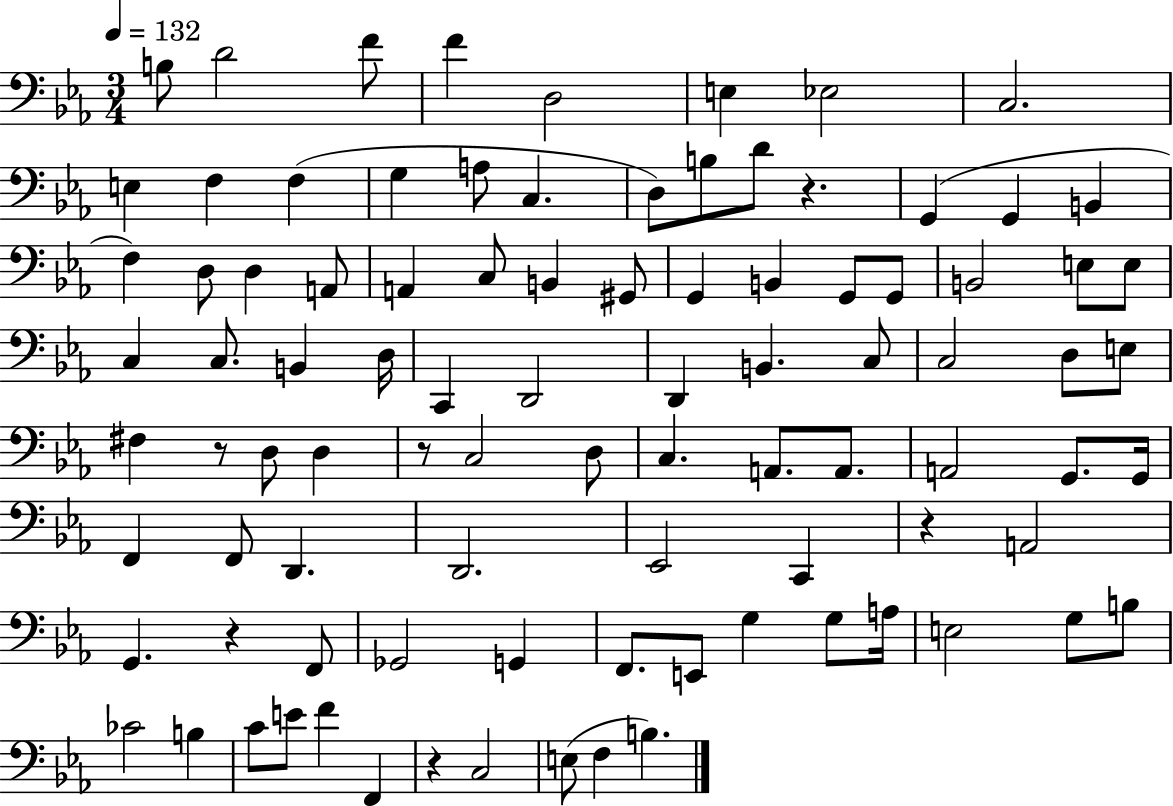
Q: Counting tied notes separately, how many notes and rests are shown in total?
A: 93